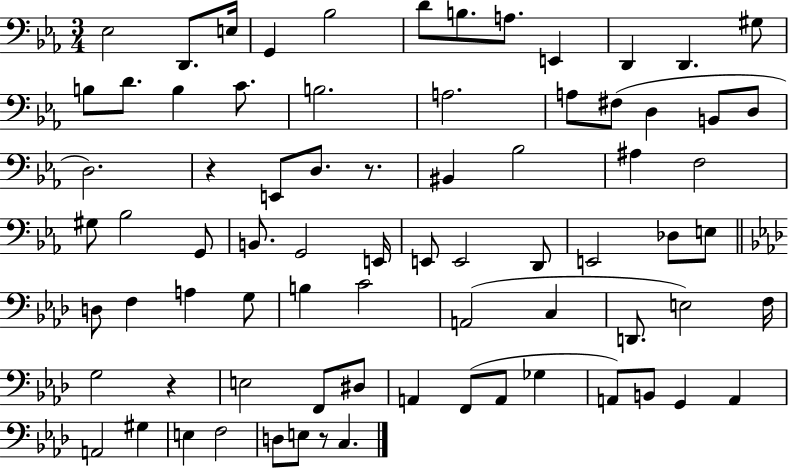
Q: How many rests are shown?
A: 4